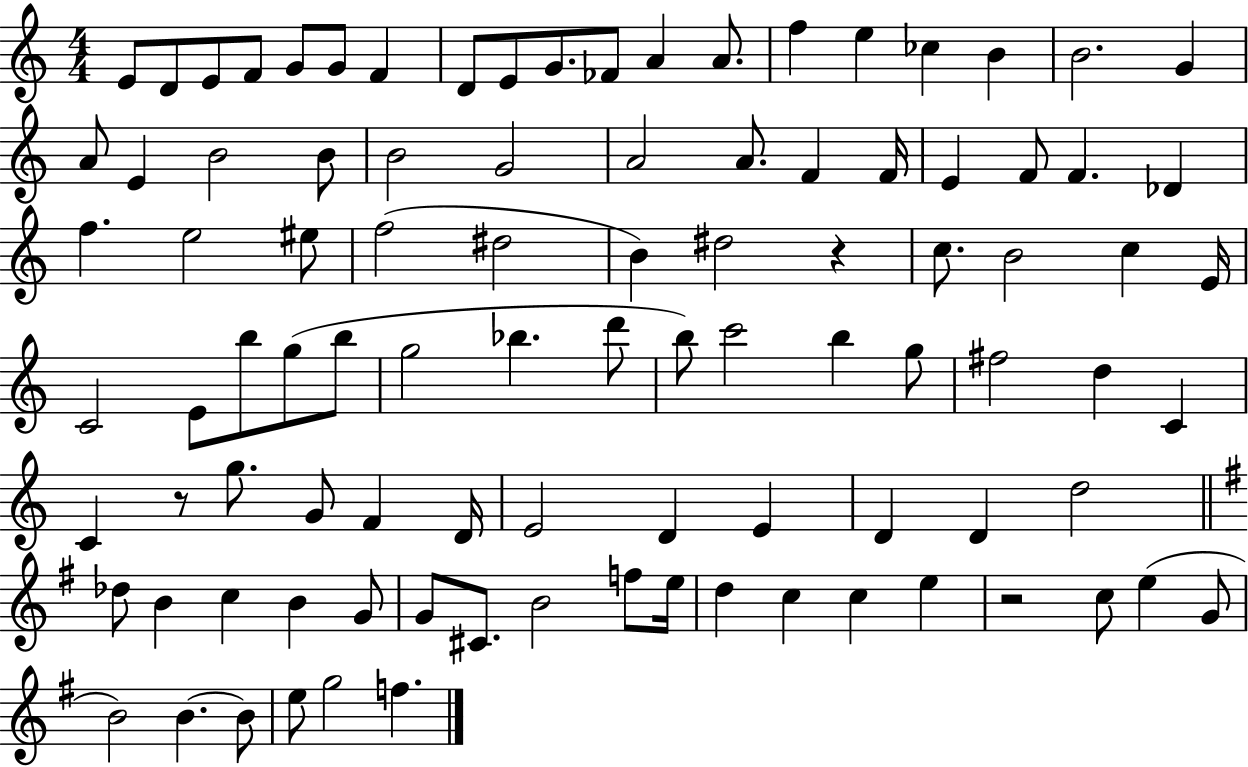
E4/e D4/e E4/e F4/e G4/e G4/e F4/q D4/e E4/e G4/e. Fb4/e A4/q A4/e. F5/q E5/q Cb5/q B4/q B4/h. G4/q A4/e E4/q B4/h B4/e B4/h G4/h A4/h A4/e. F4/q F4/s E4/q F4/e F4/q. Db4/q F5/q. E5/h E#5/e F5/h D#5/h B4/q D#5/h R/q C5/e. B4/h C5/q E4/s C4/h E4/e B5/e G5/e B5/e G5/h Bb5/q. D6/e B5/e C6/h B5/q G5/e F#5/h D5/q C4/q C4/q R/e G5/e. G4/e F4/q D4/s E4/h D4/q E4/q D4/q D4/q D5/h Db5/e B4/q C5/q B4/q G4/e G4/e C#4/e. B4/h F5/e E5/s D5/q C5/q C5/q E5/q R/h C5/e E5/q G4/e B4/h B4/q. B4/e E5/e G5/h F5/q.